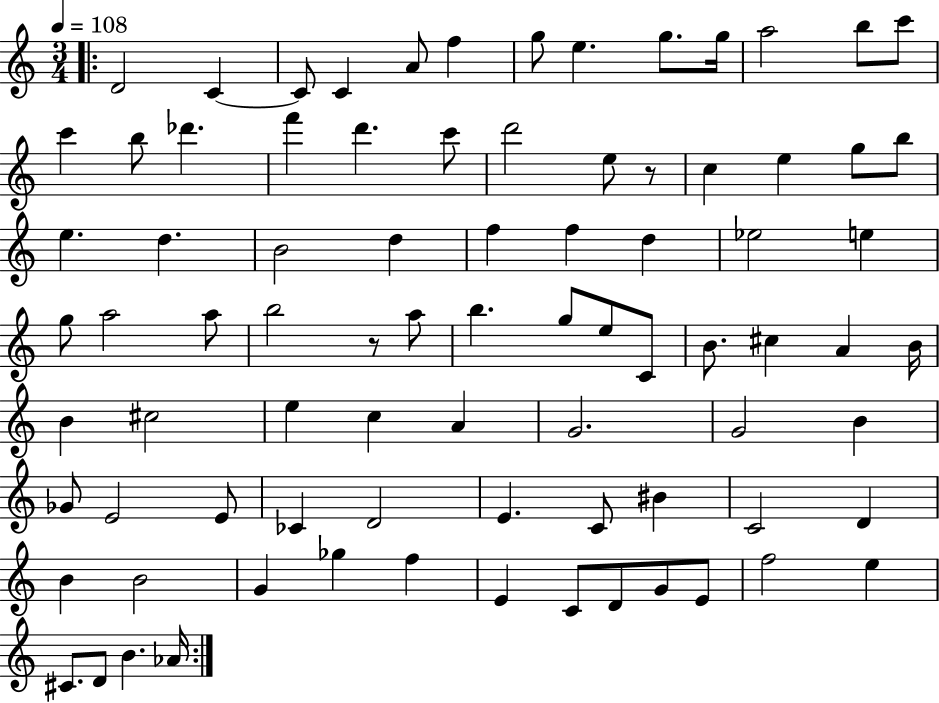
D4/h C4/q C4/e C4/q A4/e F5/q G5/e E5/q. G5/e. G5/s A5/h B5/e C6/e C6/q B5/e Db6/q. F6/q D6/q. C6/e D6/h E5/e R/e C5/q E5/q G5/e B5/e E5/q. D5/q. B4/h D5/q F5/q F5/q D5/q Eb5/h E5/q G5/e A5/h A5/e B5/h R/e A5/e B5/q. G5/e E5/e C4/e B4/e. C#5/q A4/q B4/s B4/q C#5/h E5/q C5/q A4/q G4/h. G4/h B4/q Gb4/e E4/h E4/e Cb4/q D4/h E4/q. C4/e B#4/q C4/h D4/q B4/q B4/h G4/q Gb5/q F5/q E4/q C4/e D4/e G4/e E4/e F5/h E5/q C#4/e. D4/e B4/q. Ab4/s